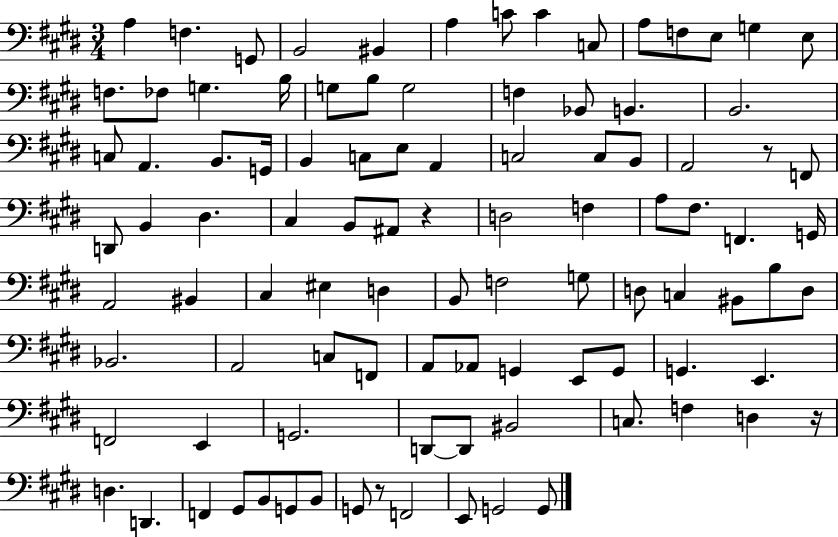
A3/q F3/q. G2/e B2/h B#2/q A3/q C4/e C4/q C3/e A3/e F3/e E3/e G3/q E3/e F3/e. Fb3/e G3/q. B3/s G3/e B3/e G3/h F3/q Bb2/e B2/q. B2/h. C3/e A2/q. B2/e. G2/s B2/q C3/e E3/e A2/q C3/h C3/e B2/e A2/h R/e F2/e D2/e B2/q D#3/q. C#3/q B2/e A#2/e R/q D3/h F3/q A3/e F#3/e. F2/q. G2/s A2/h B#2/q C#3/q E#3/q D3/q B2/e F3/h G3/e D3/e C3/q B#2/e B3/e D3/e Bb2/h. A2/h C3/e F2/e A2/e Ab2/e G2/q E2/e G2/e G2/q. E2/q. F2/h E2/q G2/h. D2/e D2/e B#2/h C3/e. F3/q D3/q R/s D3/q. D2/q. F2/q G#2/e B2/e G2/e B2/e G2/e R/e F2/h E2/e G2/h G2/e